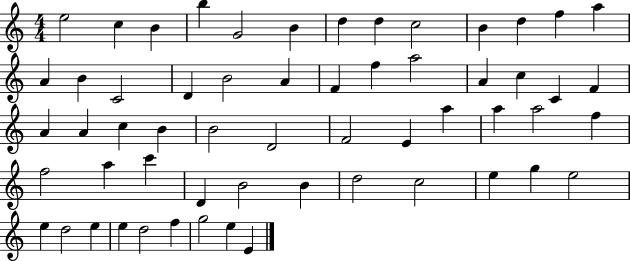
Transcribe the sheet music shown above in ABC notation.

X:1
T:
M:4/4
L:1/8
K:C
e4 c2 B2 | b2 G4 B2 | d2 d2 c4 | B2 d2 f2 a2 |
A2 B2 C4 | D2 B4 A2 | F2 f2 a4 | A2 c2 C2 F2 |
A2 A2 c2 B2 | B4 D4 | F4 E2 a2 | a2 a4 f2 |
f4 a2 c'2 | D2 B4 B2 | d4 c4 | e2 g2 e4 |
e2 d4 e2 | e2 d4 f2 | g4 e2 E2 |]